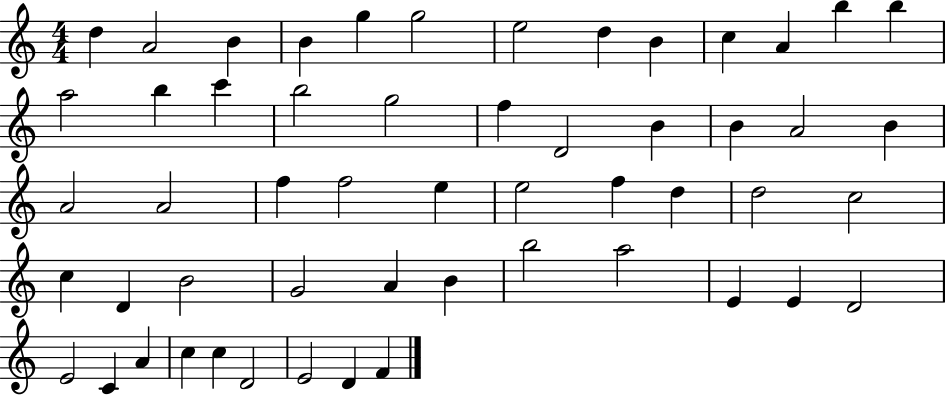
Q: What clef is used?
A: treble